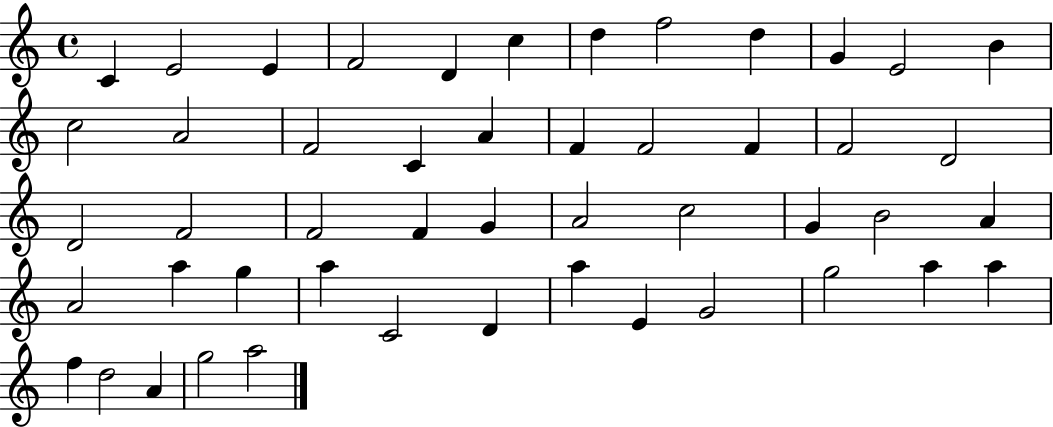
C4/q E4/h E4/q F4/h D4/q C5/q D5/q F5/h D5/q G4/q E4/h B4/q C5/h A4/h F4/h C4/q A4/q F4/q F4/h F4/q F4/h D4/h D4/h F4/h F4/h F4/q G4/q A4/h C5/h G4/q B4/h A4/q A4/h A5/q G5/q A5/q C4/h D4/q A5/q E4/q G4/h G5/h A5/q A5/q F5/q D5/h A4/q G5/h A5/h